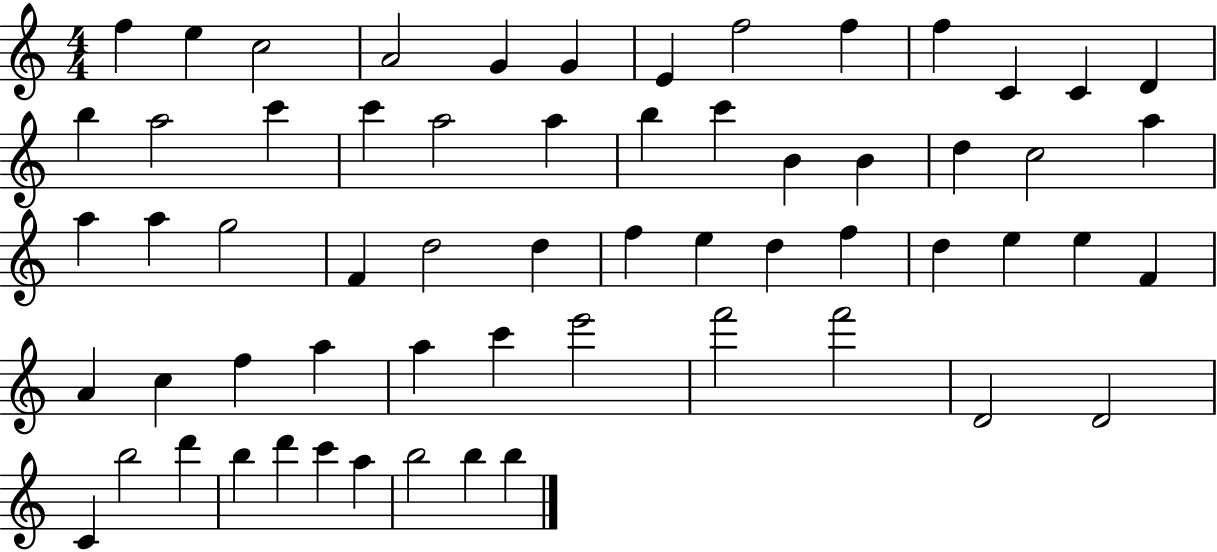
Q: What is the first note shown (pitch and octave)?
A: F5